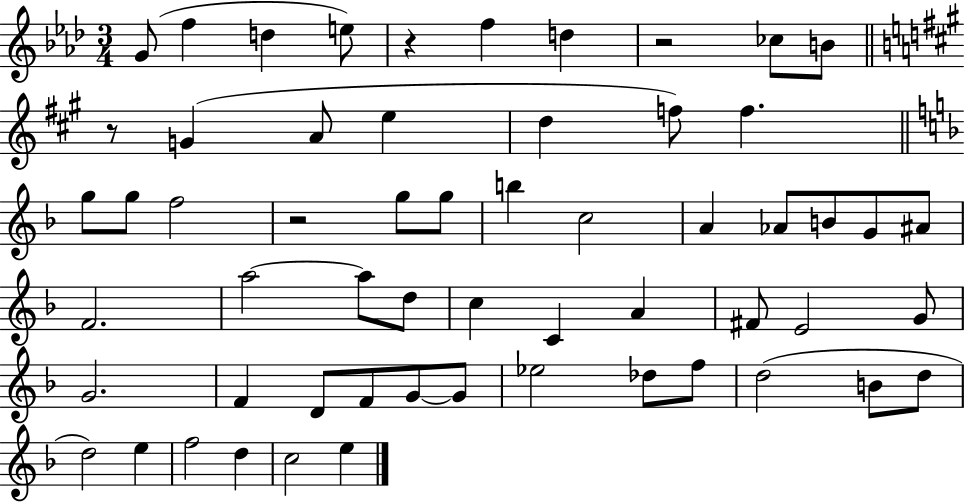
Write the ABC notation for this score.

X:1
T:
M:3/4
L:1/8
K:Ab
(G f2 =d2 =e) | z2 f2 =d2 | z4 _c =B ||
K:A
z (=G2 A e2 | d2 =f) =f3 ||
K:F
g g f4 | z4 g g | =b2 c4 | A2 _A =B G ^A |
F6 | a4- a d | c2 C2 A2 | ^F E4 G |
G6 | F2 D F G- G | _e4 _d f | (d4 =B d |
d4) e2 | f4 d2 | c4 e2 |]